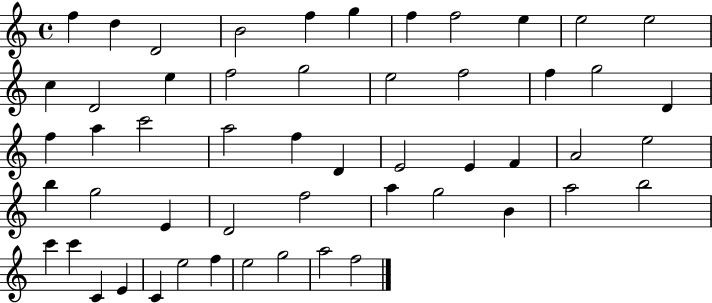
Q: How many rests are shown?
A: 0